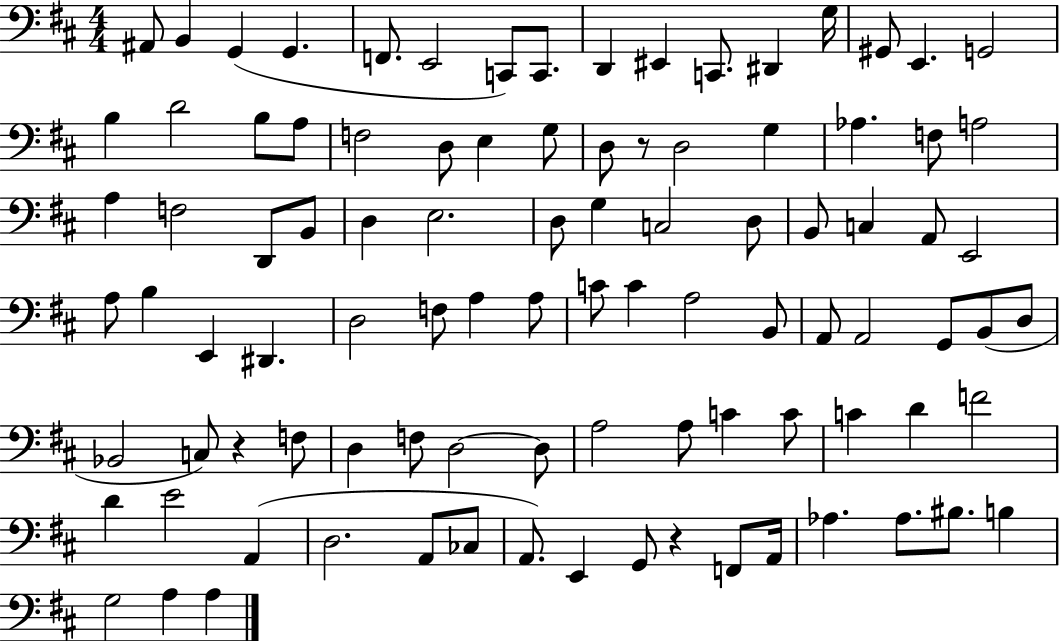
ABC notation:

X:1
T:
M:4/4
L:1/8
K:D clef=bass
^A,, B,,2 (G,,2 G,,3 | =F,,3/2 E,,4 =C,,) =C,,3/2 | D,,2 ^E,,2 =C,,3/2 ^D,,2 G,/2 | ^G,, E,,3 =G,,4 |
B,2 D4 B, A, | =F,4 D, E,2 G, | D, z D,4 G,2 | _A,3 =F, =A,4 |
A,2 =F,4 D,, B,, | D,2 E,6 | D, G,2 =C,4 D, | B,, =C,2 A,, E,,4 |
A, B,2 E,,2 ^D,,3 | D,4 =F, A,2 A, | =C =C2 A,4 B,, | A,, A,,4 G,, (B,, D, |
_B,,4 =C,) z2 =F, | D,2 =F, D,4- D, | A,4 A, =C2 =C | =C2 D2 =F4 |
D2 E4 (A,,2 | D,6 A,, _C, | A,,3/2) E,,2 G,, z2 =F,, A,,/2 | _A,3 _A,3/2 ^B,3/2 =B,2 |
G,4 A,2 A,2 |]